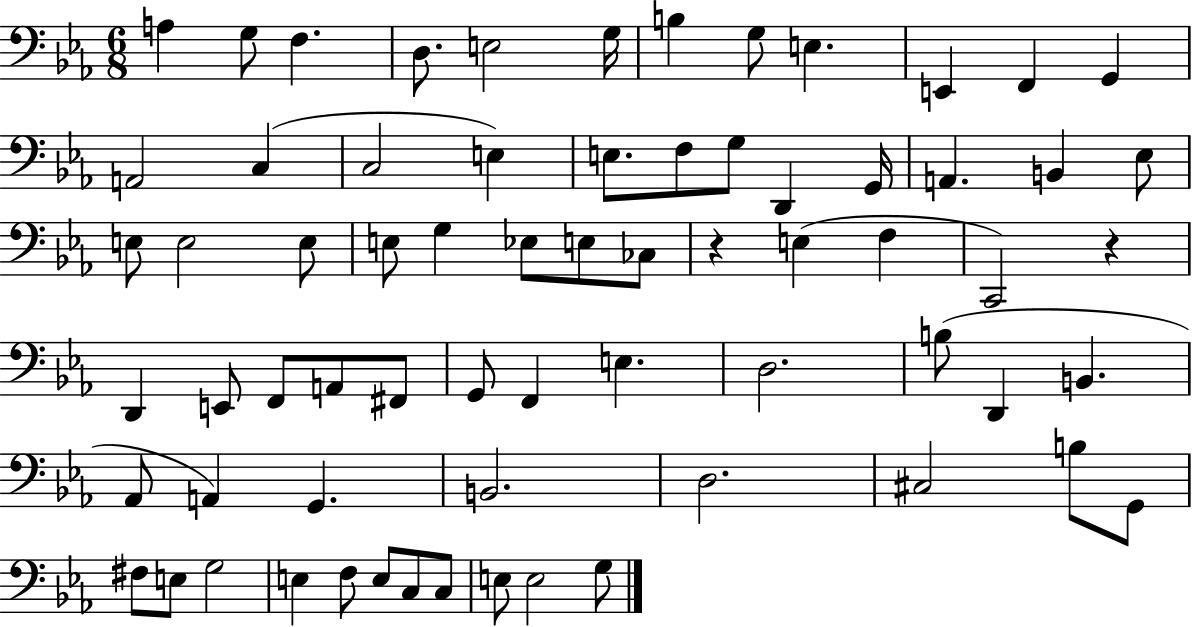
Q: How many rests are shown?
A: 2